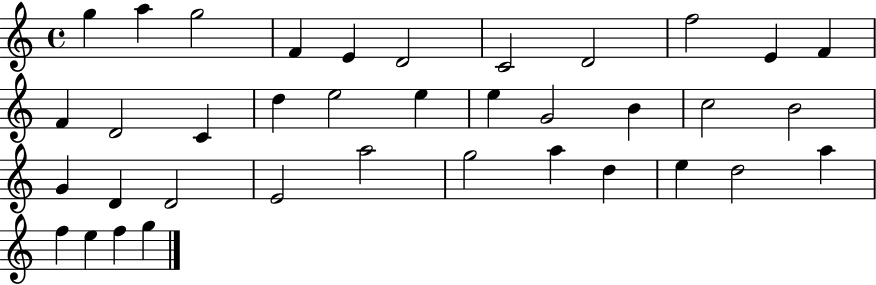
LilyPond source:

{
  \clef treble
  \time 4/4
  \defaultTimeSignature
  \key c \major
  g''4 a''4 g''2 | f'4 e'4 d'2 | c'2 d'2 | f''2 e'4 f'4 | \break f'4 d'2 c'4 | d''4 e''2 e''4 | e''4 g'2 b'4 | c''2 b'2 | \break g'4 d'4 d'2 | e'2 a''2 | g''2 a''4 d''4 | e''4 d''2 a''4 | \break f''4 e''4 f''4 g''4 | \bar "|."
}